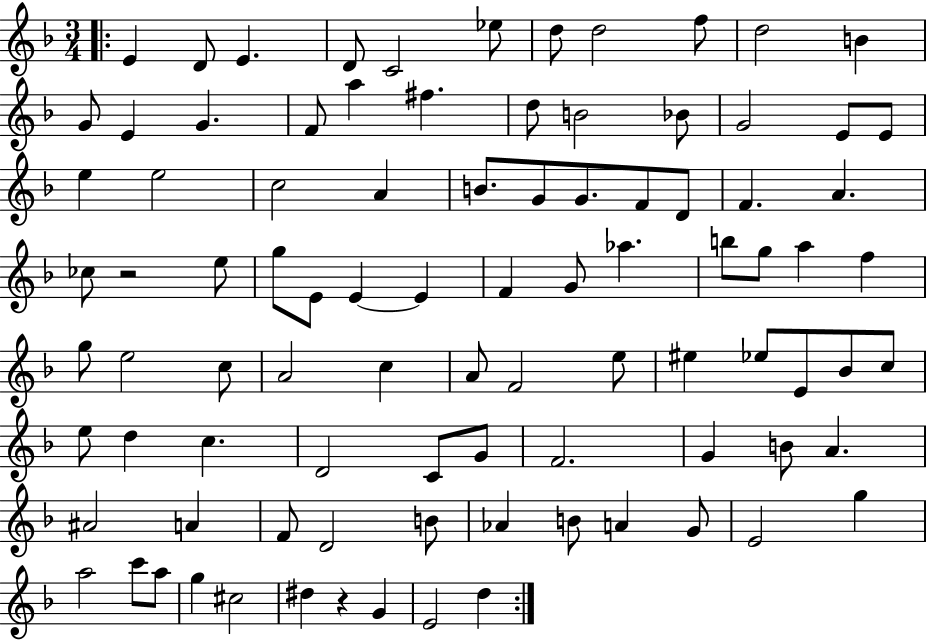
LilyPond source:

{
  \clef treble
  \numericTimeSignature
  \time 3/4
  \key f \major
  \repeat volta 2 { \bar ".|:" e'4 d'8 e'4. | d'8 c'2 ees''8 | d''8 d''2 f''8 | d''2 b'4 | \break g'8 e'4 g'4. | f'8 a''4 fis''4. | d''8 b'2 bes'8 | g'2 e'8 e'8 | \break e''4 e''2 | c''2 a'4 | b'8. g'8 g'8. f'8 d'8 | f'4. a'4. | \break ces''8 r2 e''8 | g''8 e'8 e'4~ e'4 | f'4 g'8 aes''4. | b''8 g''8 a''4 f''4 | \break g''8 e''2 c''8 | a'2 c''4 | a'8 f'2 e''8 | eis''4 ees''8 e'8 bes'8 c''8 | \break e''8 d''4 c''4. | d'2 c'8 g'8 | f'2. | g'4 b'8 a'4. | \break ais'2 a'4 | f'8 d'2 b'8 | aes'4 b'8 a'4 g'8 | e'2 g''4 | \break a''2 c'''8 a''8 | g''4 cis''2 | dis''4 r4 g'4 | e'2 d''4 | \break }
}